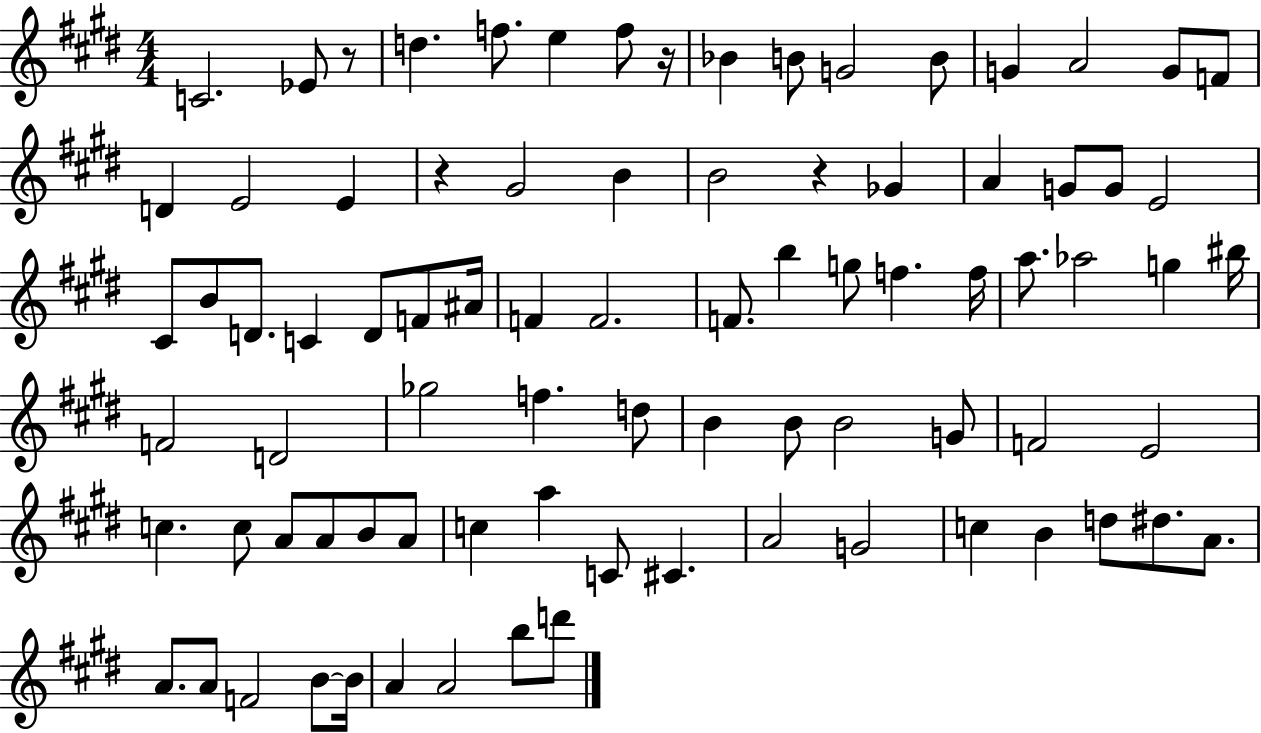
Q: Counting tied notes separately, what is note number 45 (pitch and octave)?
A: D4